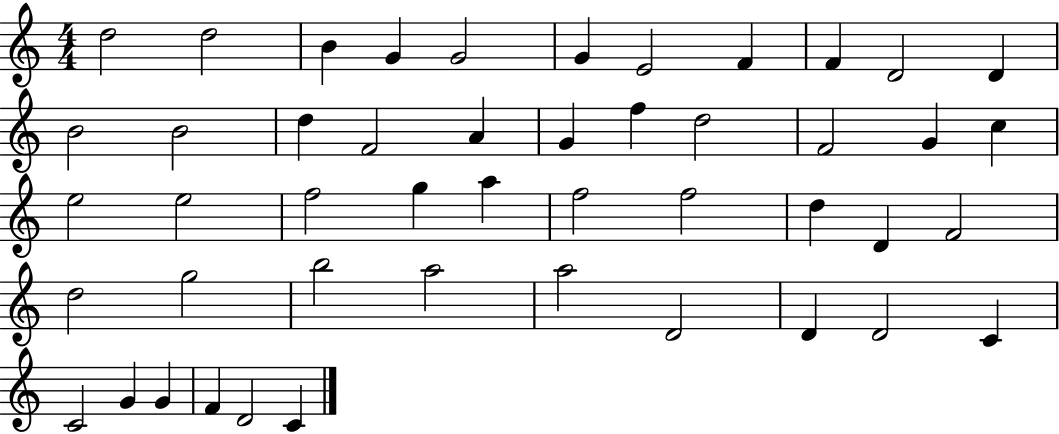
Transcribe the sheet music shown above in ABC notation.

X:1
T:
M:4/4
L:1/8
K:C
d4 d4 | B2 G2 G4 | G2 E4 F2 | F2 D4 D2 |
B4 B4 | d2 F4 A2 | G2 f2 d4 | F4 G2 c2 |
e4 e4 | f4 g2 a2 | f4 f4 | d2 D2 F4 |
d4 g4 | b4 a4 | a4 D4 | D2 D4 C2 |
C4 G2 G2 | F2 D4 C2 |]